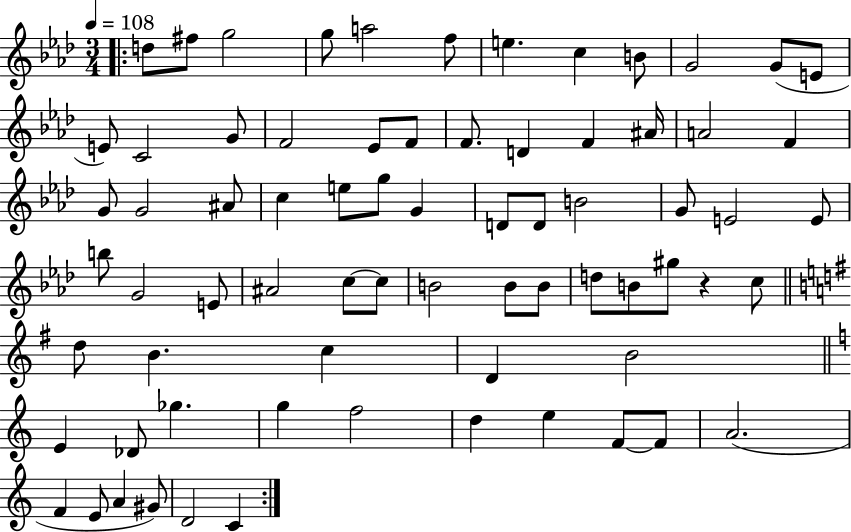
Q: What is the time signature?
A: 3/4